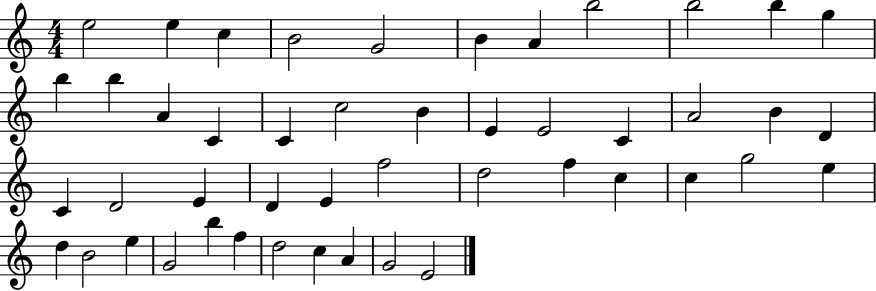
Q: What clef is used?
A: treble